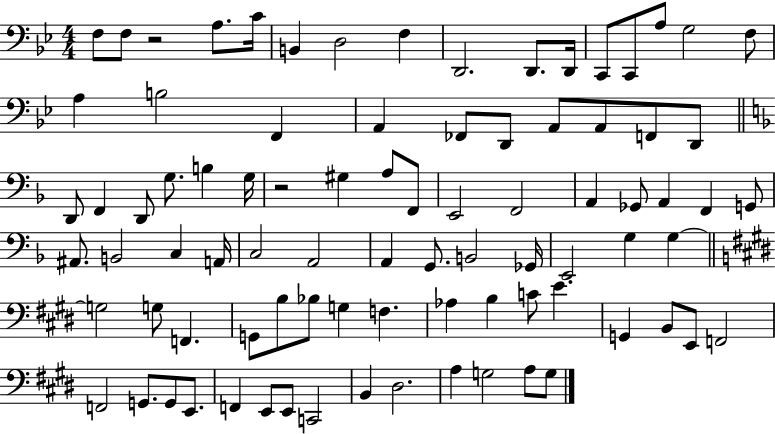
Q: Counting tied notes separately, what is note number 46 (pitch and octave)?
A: C3